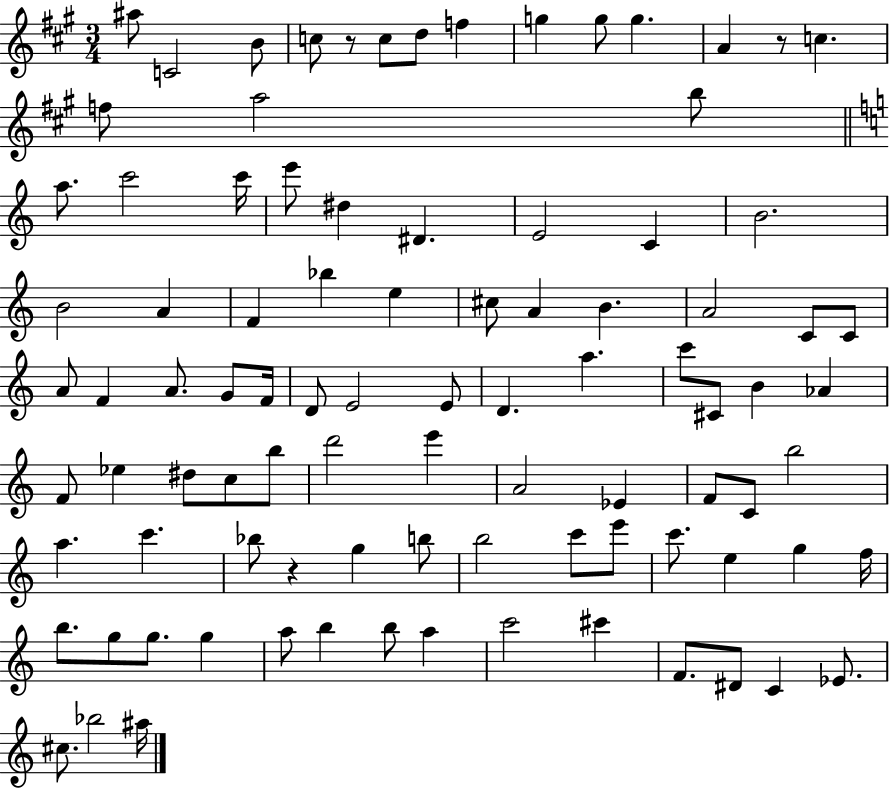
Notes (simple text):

A#5/e C4/h B4/e C5/e R/e C5/e D5/e F5/q G5/q G5/e G5/q. A4/q R/e C5/q. F5/e A5/h B5/e A5/e. C6/h C6/s E6/e D#5/q D#4/q. E4/h C4/q B4/h. B4/h A4/q F4/q Bb5/q E5/q C#5/e A4/q B4/q. A4/h C4/e C4/e A4/e F4/q A4/e. G4/e F4/s D4/e E4/h E4/e D4/q. A5/q. C6/e C#4/e B4/q Ab4/q F4/e Eb5/q D#5/e C5/e B5/e D6/h E6/q A4/h Eb4/q F4/e C4/e B5/h A5/q. C6/q. Bb5/e R/q G5/q B5/e B5/h C6/e E6/e C6/e. E5/q G5/q F5/s B5/e. G5/e G5/e. G5/q A5/e B5/q B5/e A5/q C6/h C#6/q F4/e. D#4/e C4/q Eb4/e. C#5/e. Bb5/h A#5/s